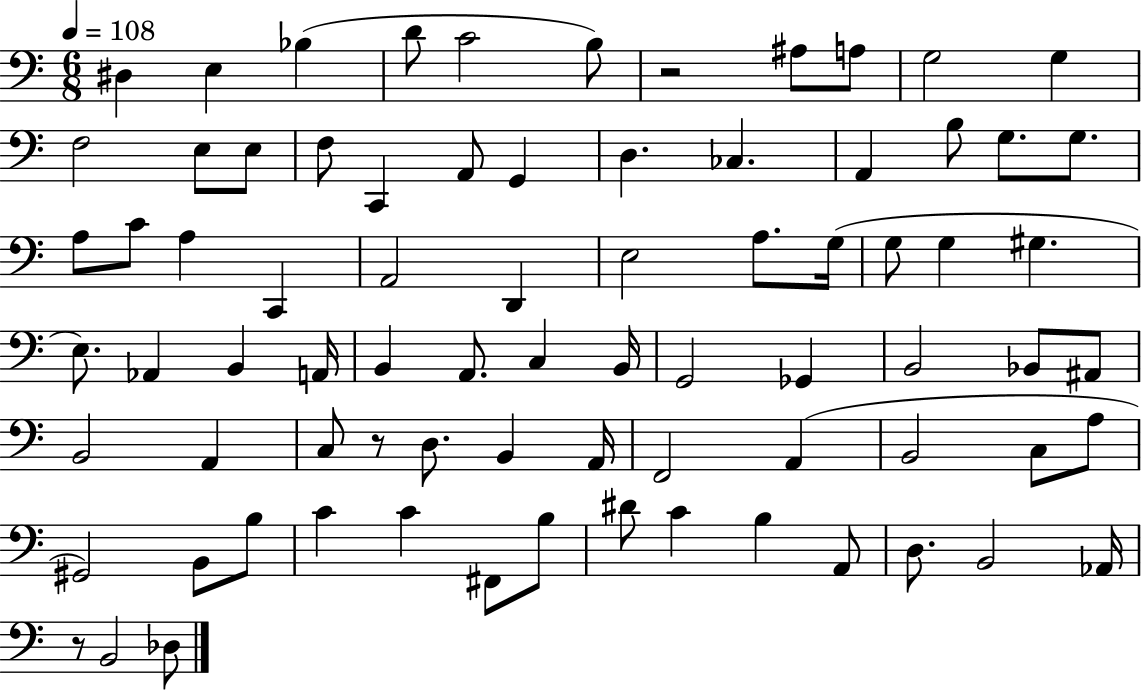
D#3/q E3/q Bb3/q D4/e C4/h B3/e R/h A#3/e A3/e G3/h G3/q F3/h E3/e E3/e F3/e C2/q A2/e G2/q D3/q. Cb3/q. A2/q B3/e G3/e. G3/e. A3/e C4/e A3/q C2/q A2/h D2/q E3/h A3/e. G3/s G3/e G3/q G#3/q. E3/e. Ab2/q B2/q A2/s B2/q A2/e. C3/q B2/s G2/h Gb2/q B2/h Bb2/e A#2/e B2/h A2/q C3/e R/e D3/e. B2/q A2/s F2/h A2/q B2/h C3/e A3/e G#2/h B2/e B3/e C4/q C4/q F#2/e B3/e D#4/e C4/q B3/q A2/e D3/e. B2/h Ab2/s R/e B2/h Db3/e